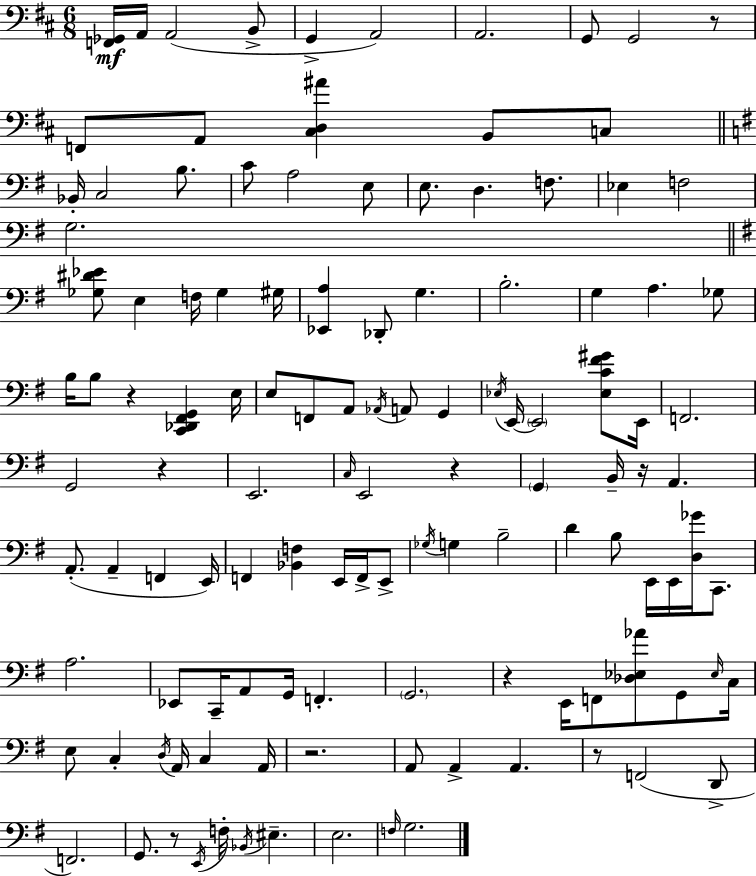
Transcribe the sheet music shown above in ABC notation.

X:1
T:
M:6/8
L:1/8
K:D clef=bass
!mf![=F,,_G,,]/2 A,,/2 (A,,4 !accent!B,, | !accent!G,,2 A,,4) | A,,6 | G,, G,,4 z |
=F,, A,, [C,D,^A]2 B,, =C, ||
K:G clef=bass
._B,,/2 C,4 =B,3/2 | C A,4 E, | E,3/2 D,3 =F,3/2 | _E,2 =F,4 |
G,6 ||
K:G clef=bass
[_G,^D_E] =E,2 =F,/2 _G,2 ^G,/2 | [_E,,A,]2 ._D,, G,3 | .B,6 | G,2 A,3 _G, |
B,/2 B, z2 [C,,_D,,F,,G,,]2 E,/2 | E, =F,, A,, {/_A,,/2} =A,, G,,2 | {/_E,/2} =E,,/2- =E,,4 [_E,CF^G] =E,,/2 | =F,,6 |
G,,4 z2 | E,,6 | {C,/2} E,,4 z2 | G,,2 !tenuto!B,,/2 z/2 A,,3 |
(.A,,3/2 !tenuto!A,,2 =F,,2 E,,/2) | =F,,2 [_B,,=F,]2 E,,/2 !accent!=F,,/2 !accent!E,, | {/_G,/2} =G,2 !tenuto!B,4 | D2 B, E,,/2 E,,/2 [D,_G]/2 C,,3/2 |
A,6 | _E,, !tenuto!C,,/2 A,, G,,/2 .=F,,3 | G,,6 | z2 E,,/2 =F,, [_D,_E,_A] G,, {_E,/2} C,/2 |
E, .C,2 {/D,/2} A,,/2 C,2 A,,/2 | z6 | A,, !accent!A,,2 A,,3 | z (=F,,4 !accent!D,, |
=F,,6) | G,,3/2 z {/E,,/2} .=F,/2 {/_B,,/2} !tenuto!^E,3 | E,6 | {=F,/2} G,6 |]